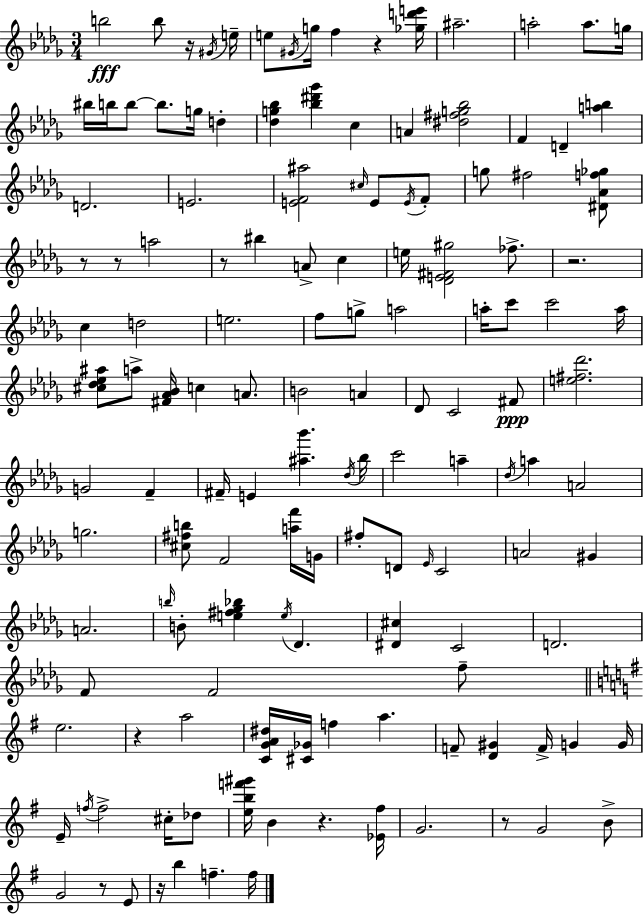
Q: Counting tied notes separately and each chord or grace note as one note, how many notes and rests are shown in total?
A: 138